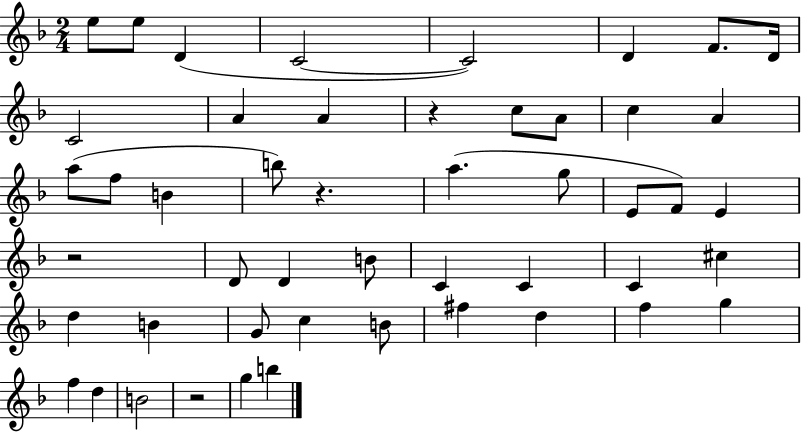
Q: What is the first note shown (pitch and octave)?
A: E5